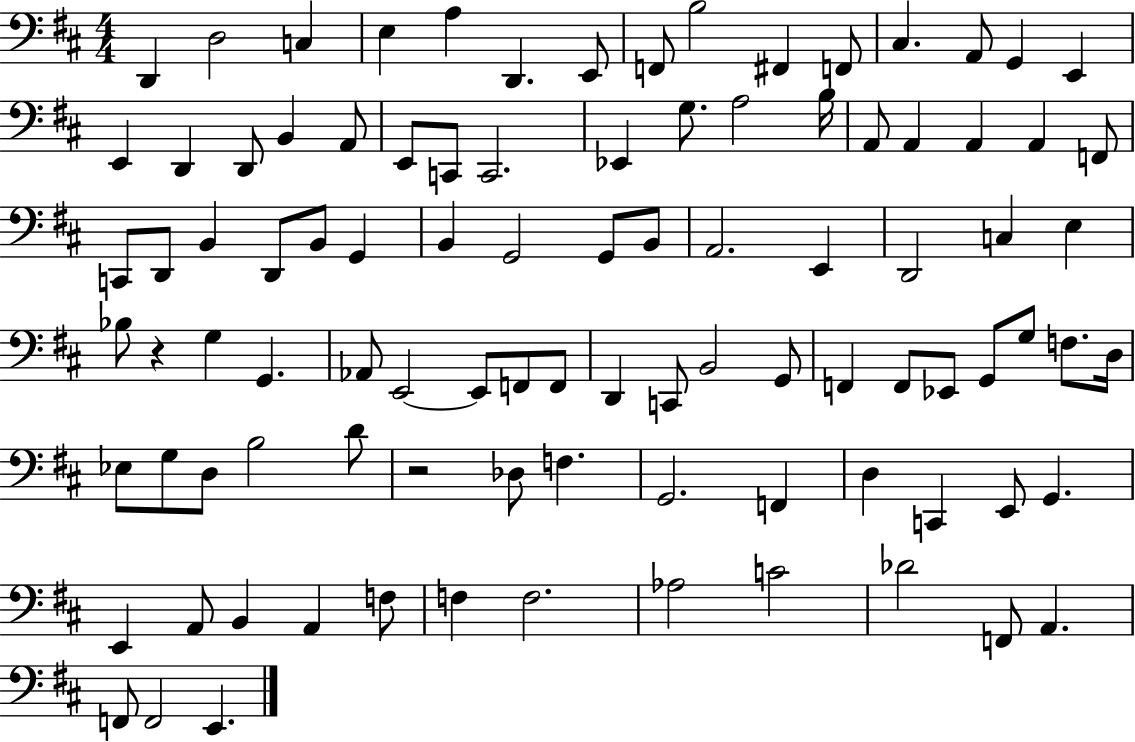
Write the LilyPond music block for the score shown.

{
  \clef bass
  \numericTimeSignature
  \time 4/4
  \key d \major
  d,4 d2 c4 | e4 a4 d,4. e,8 | f,8 b2 fis,4 f,8 | cis4. a,8 g,4 e,4 | \break e,4 d,4 d,8 b,4 a,8 | e,8 c,8 c,2. | ees,4 g8. a2 b16 | a,8 a,4 a,4 a,4 f,8 | \break c,8 d,8 b,4 d,8 b,8 g,4 | b,4 g,2 g,8 b,8 | a,2. e,4 | d,2 c4 e4 | \break bes8 r4 g4 g,4. | aes,8 e,2~ e,8 f,8 f,8 | d,4 c,8 b,2 g,8 | f,4 f,8 ees,8 g,8 g8 f8. d16 | \break ees8 g8 d8 b2 d'8 | r2 des8 f4. | g,2. f,4 | d4 c,4 e,8 g,4. | \break e,4 a,8 b,4 a,4 f8 | f4 f2. | aes2 c'2 | des'2 f,8 a,4. | \break f,8 f,2 e,4. | \bar "|."
}